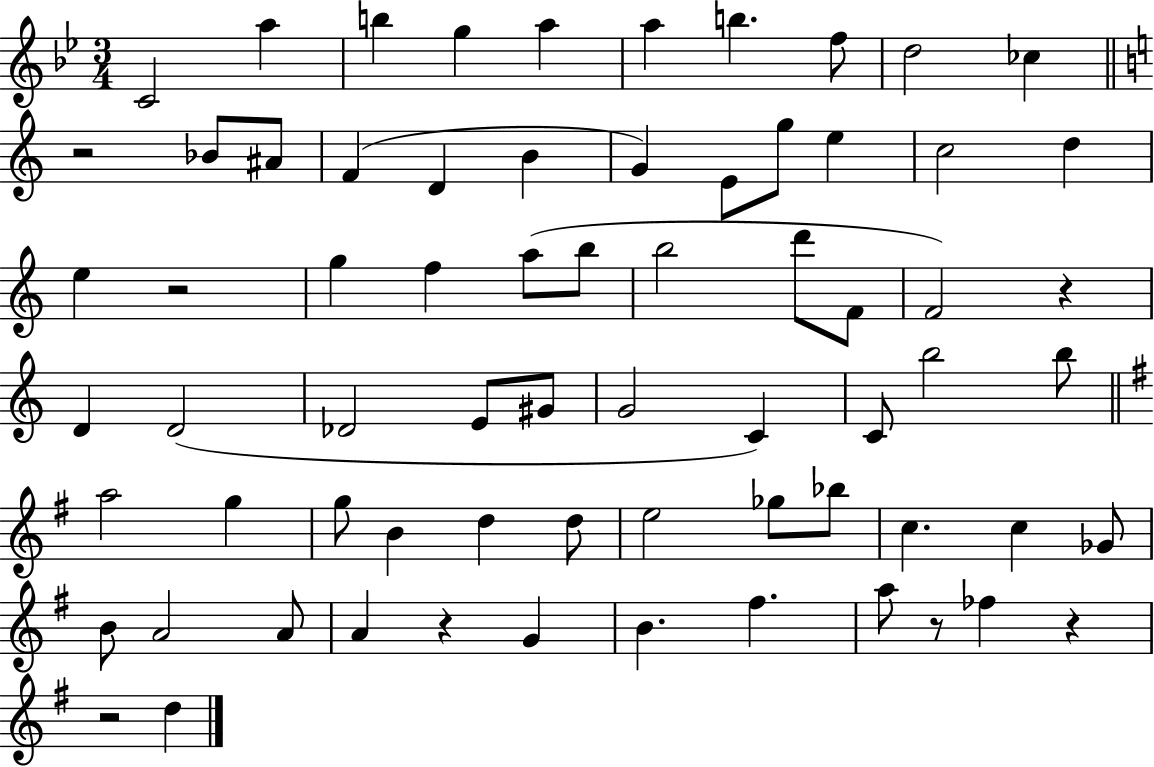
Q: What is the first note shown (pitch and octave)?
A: C4